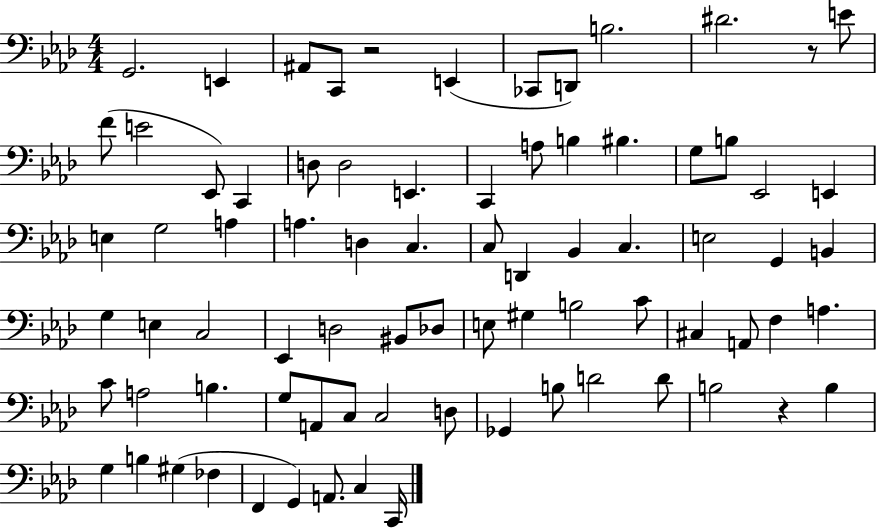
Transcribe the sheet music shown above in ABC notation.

X:1
T:
M:4/4
L:1/8
K:Ab clef=bass
G,,6 =E,,2 | ^A,, C,, z4 (=E,,2 | _C,, =D,,) =B,6 | ^D6 z =E |
(F =E4 _E,,) C,,2 | =D, =D,4 =E,,3 | C,,2 =A, =B,2 ^B,3 | G, =B, E,,4 =E,,2 |
=E,2 G,4 =A,2 | =A,3 =D,2 C,3 | C, =D,,2 B,,2 C,3 | =E,4 G,,2 =B,,2 |
G,2 =E,2 C,4 | E,,2 =D,4 ^B,, _D, | =E, ^G,2 =B,4 C | ^C,2 =A,, F,2 =A,3 |
C =A,4 =B,3 | G, =A,, C, C,4 =D, | _G,,2 =B, =D4 =D | =B,4 z2 =B,2 |
G,2 =B,2 (^G,2 _F,2 | F,,2 G,,2) =A,,3/2 C,2 C,,/2 |]